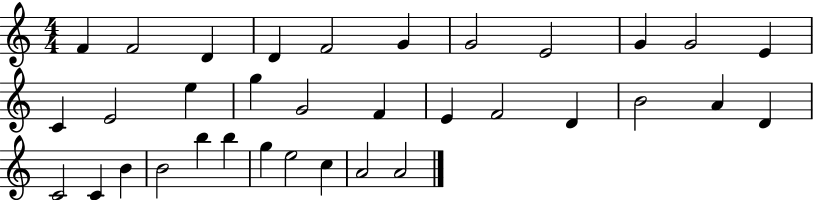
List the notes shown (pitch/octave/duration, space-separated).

F4/q F4/h D4/q D4/q F4/h G4/q G4/h E4/h G4/q G4/h E4/q C4/q E4/h E5/q G5/q G4/h F4/q E4/q F4/h D4/q B4/h A4/q D4/q C4/h C4/q B4/q B4/h B5/q B5/q G5/q E5/h C5/q A4/h A4/h